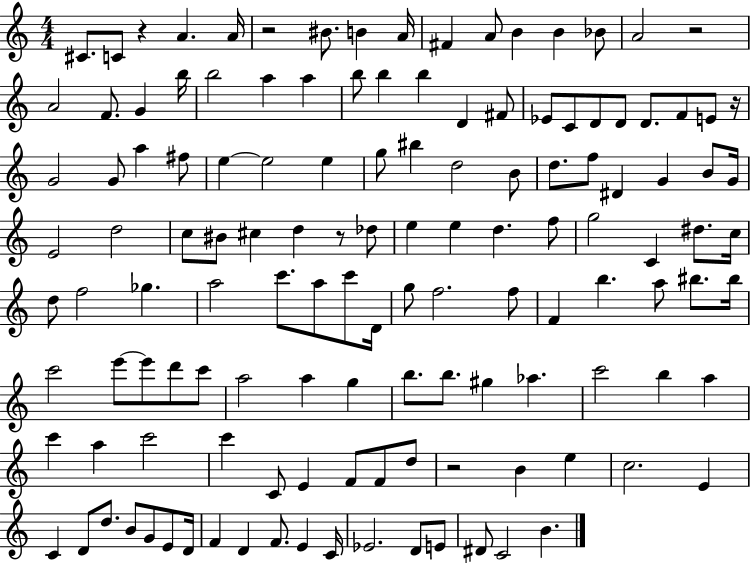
{
  \clef treble
  \numericTimeSignature
  \time 4/4
  \key c \major
  cis'8. c'8 r4 a'4. a'16 | r2 bis'8. b'4 a'16 | fis'4 a'8 b'4 b'4 bes'8 | a'2 r2 | \break a'2 f'8. g'4 b''16 | b''2 a''4 a''4 | b''8 b''4 b''4 d'4 fis'8 | ees'8 c'8 d'8 d'8 d'8. f'8 e'8 r16 | \break g'2 g'8 a''4 fis''8 | e''4~ e''2 e''4 | g''8 bis''4 d''2 b'8 | d''8. f''8 dis'4 g'4 b'8 g'16 | \break e'2 d''2 | c''8 bis'8 cis''4 d''4 r8 des''8 | e''4 e''4 d''4. f''8 | g''2 c'4 dis''8. c''16 | \break d''8 f''2 ges''4. | a''2 c'''8. a''8 c'''8 d'16 | g''8 f''2. f''8 | f'4 b''4. a''8 bis''8. bis''16 | \break c'''2 e'''8~ e'''8 d'''8 c'''8 | a''2 a''4 g''4 | b''8. b''8. gis''4 aes''4. | c'''2 b''4 a''4 | \break c'''4 a''4 c'''2 | c'''4 c'8 e'4 f'8 f'8 d''8 | r2 b'4 e''4 | c''2. e'4 | \break c'4 d'8 d''8. b'8 g'8 e'8 d'16 | f'4 d'4 f'8. e'4 c'16 | ees'2. d'8 e'8 | dis'8 c'2 b'4. | \break \bar "|."
}